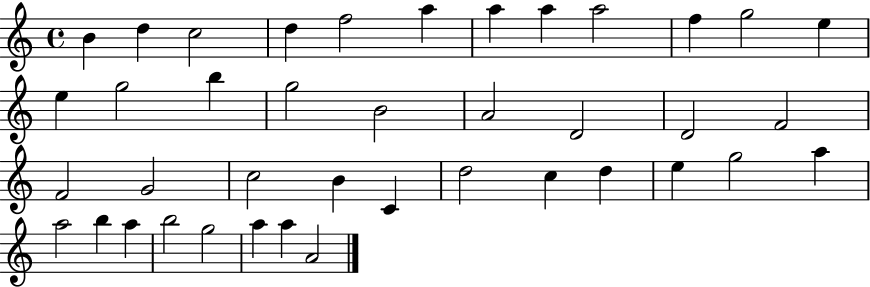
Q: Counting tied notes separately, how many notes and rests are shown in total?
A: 40